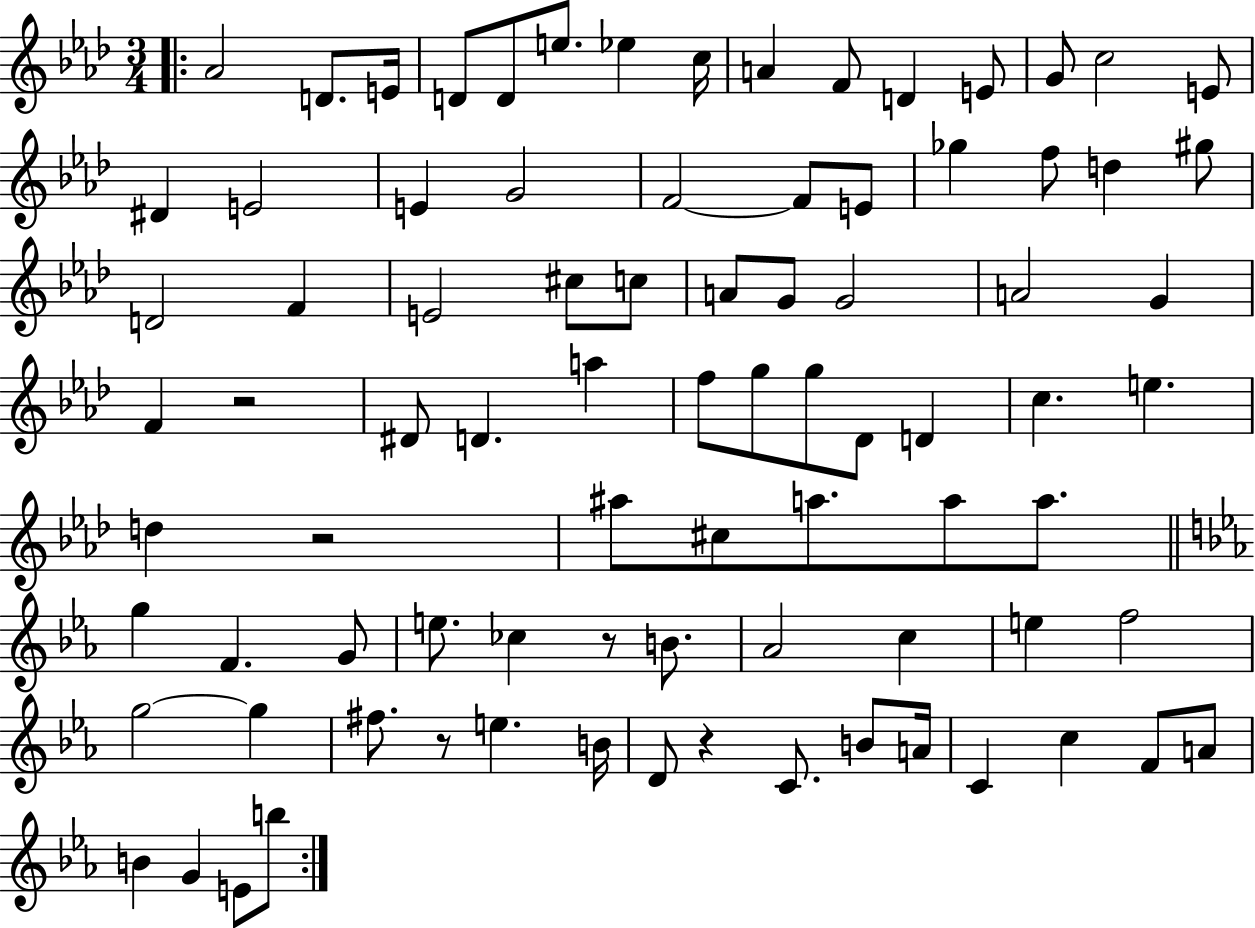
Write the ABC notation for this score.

X:1
T:
M:3/4
L:1/8
K:Ab
|: A4 =D3/2 =E/2 | =D =D =e3/2 _e2 c/2 | =A2 F =D2 =E | G c4 =E |
^D2 =E4 | =E2 G4 | F4- F =E | _g2 f =d2 ^g |
=D4 F2 | =E4 ^c =c | =A G G4 | =A4 G2 |
F2 z4 | ^D =D3 =a2 | f g g D =D2 | c3 =e3 |
=d2 z4 | ^a ^c =a3/2 =a =a3/2 ||
K:Cm
g2 F3 G | =e3/2 _c2 z =B3/2 | A4 c2 | =e2 f4 |
g4- g2 | ^f3/2 z =e3 =B/2 | D z2 C3/2 =B =A/2 | C2 c2 F =A |
=B2 G2 =E =b :|